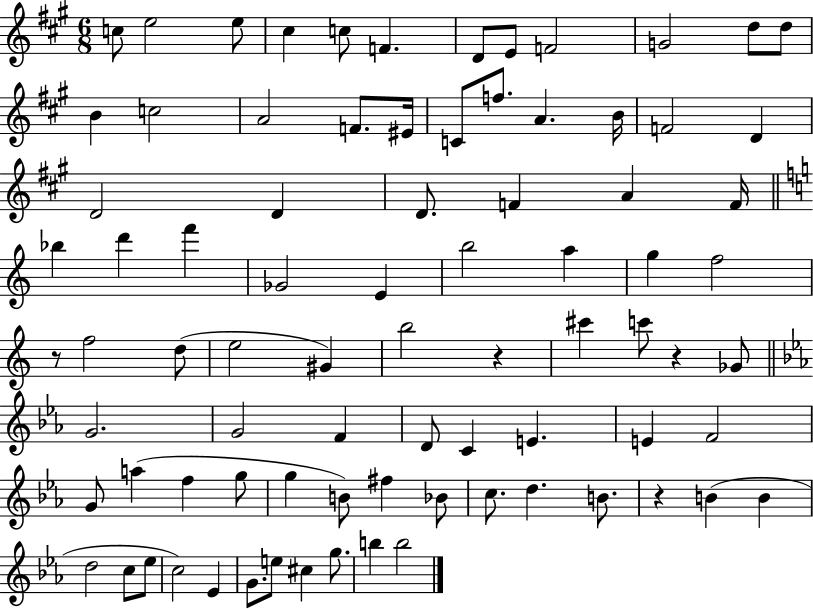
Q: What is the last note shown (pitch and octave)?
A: B5